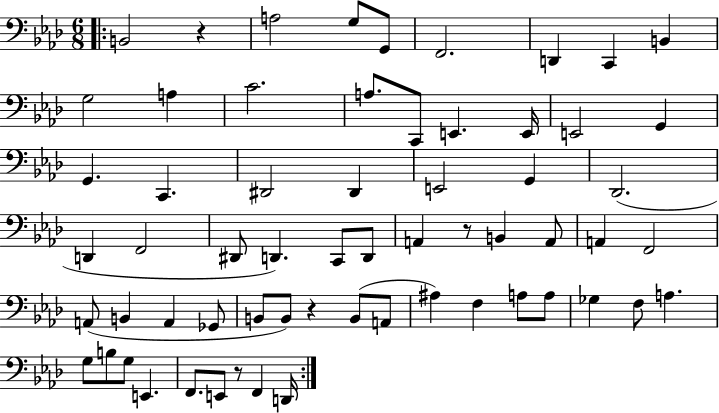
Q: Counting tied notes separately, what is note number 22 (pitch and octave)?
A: E2